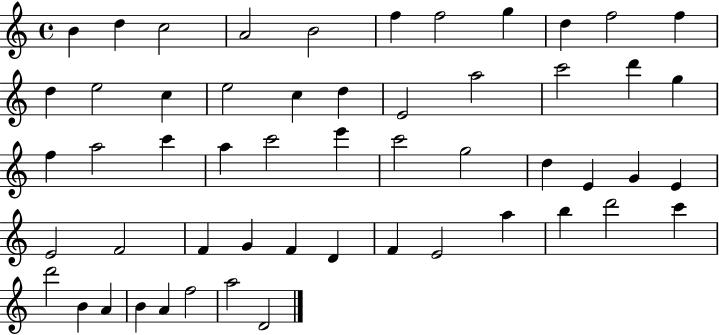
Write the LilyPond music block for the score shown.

{
  \clef treble
  \time 4/4
  \defaultTimeSignature
  \key c \major
  b'4 d''4 c''2 | a'2 b'2 | f''4 f''2 g''4 | d''4 f''2 f''4 | \break d''4 e''2 c''4 | e''2 c''4 d''4 | e'2 a''2 | c'''2 d'''4 g''4 | \break f''4 a''2 c'''4 | a''4 c'''2 e'''4 | c'''2 g''2 | d''4 e'4 g'4 e'4 | \break e'2 f'2 | f'4 g'4 f'4 d'4 | f'4 e'2 a''4 | b''4 d'''2 c'''4 | \break d'''2 b'4 a'4 | b'4 a'4 f''2 | a''2 d'2 | \bar "|."
}